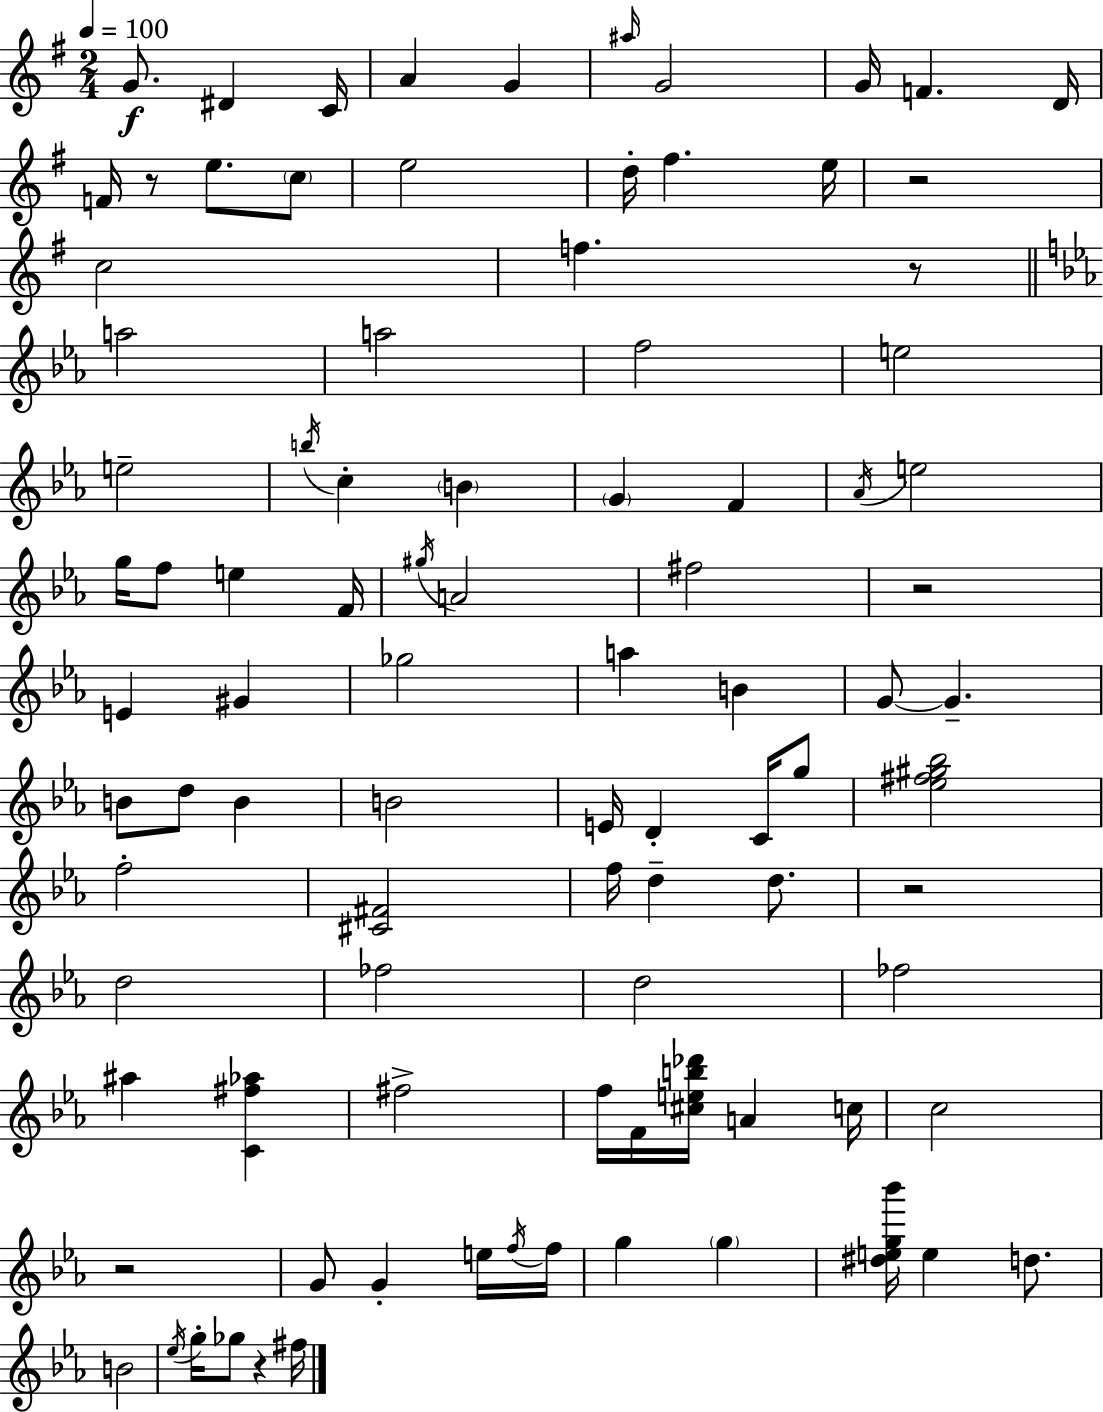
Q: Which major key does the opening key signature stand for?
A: G major